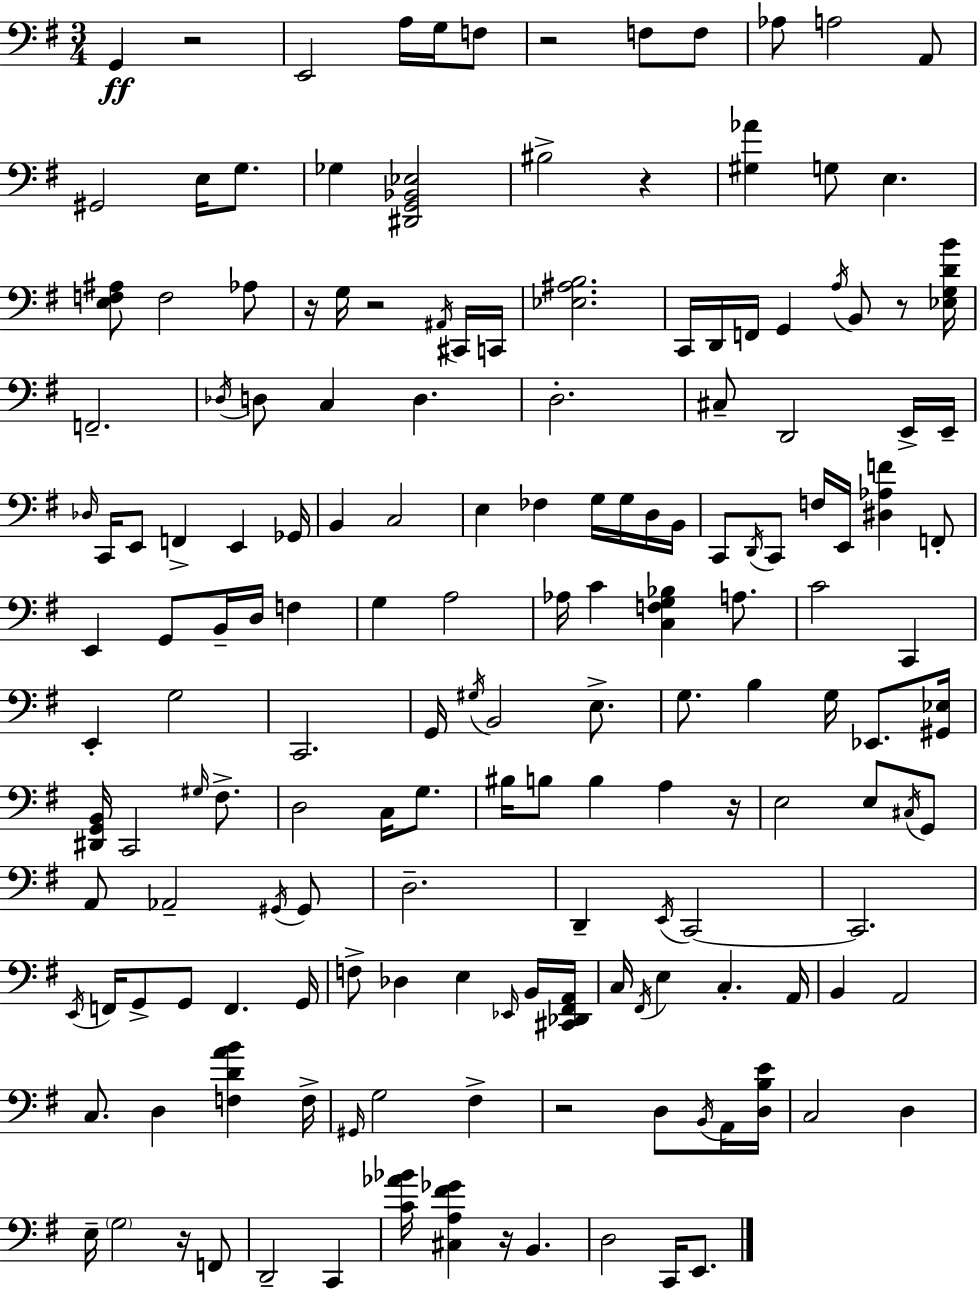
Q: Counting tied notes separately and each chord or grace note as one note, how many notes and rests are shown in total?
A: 167